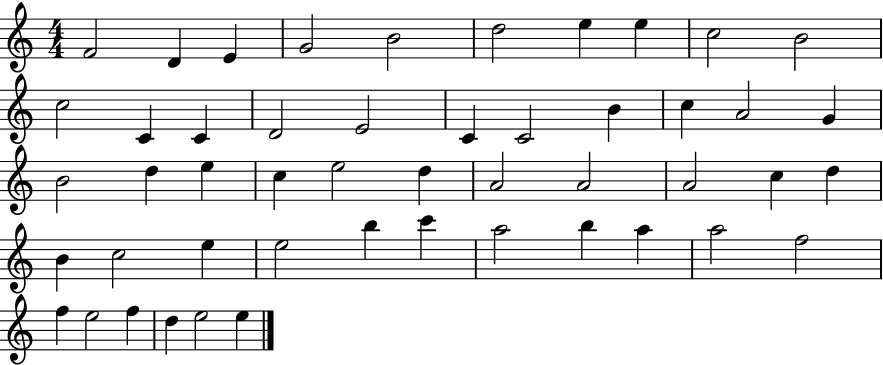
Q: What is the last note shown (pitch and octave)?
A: E5